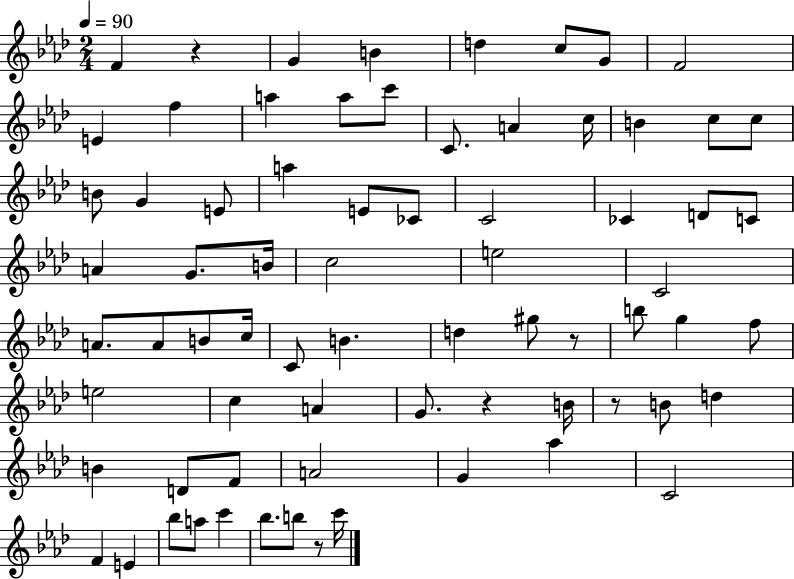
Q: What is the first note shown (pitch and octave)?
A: F4